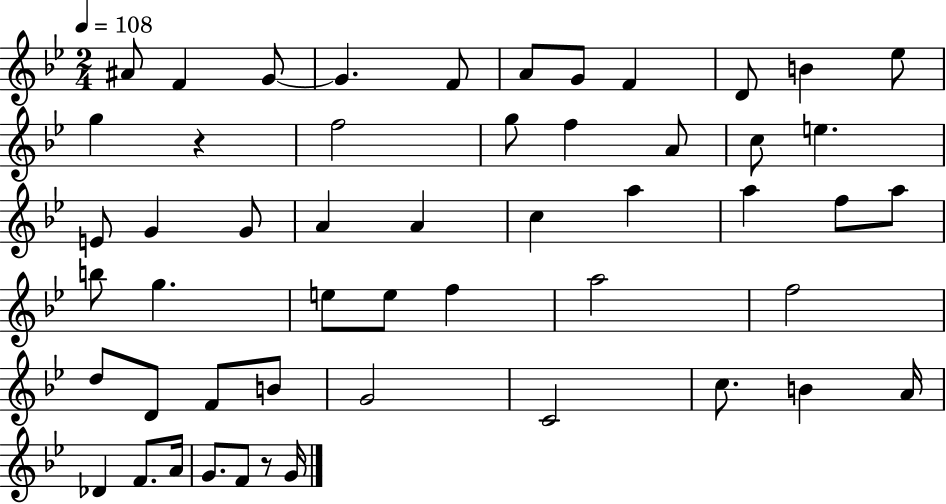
{
  \clef treble
  \numericTimeSignature
  \time 2/4
  \key bes \major
  \tempo 4 = 108
  ais'8 f'4 g'8~ | g'4. f'8 | a'8 g'8 f'4 | d'8 b'4 ees''8 | \break g''4 r4 | f''2 | g''8 f''4 a'8 | c''8 e''4. | \break e'8 g'4 g'8 | a'4 a'4 | c''4 a''4 | a''4 f''8 a''8 | \break b''8 g''4. | e''8 e''8 f''4 | a''2 | f''2 | \break d''8 d'8 f'8 b'8 | g'2 | c'2 | c''8. b'4 a'16 | \break des'4 f'8. a'16 | g'8. f'8 r8 g'16 | \bar "|."
}